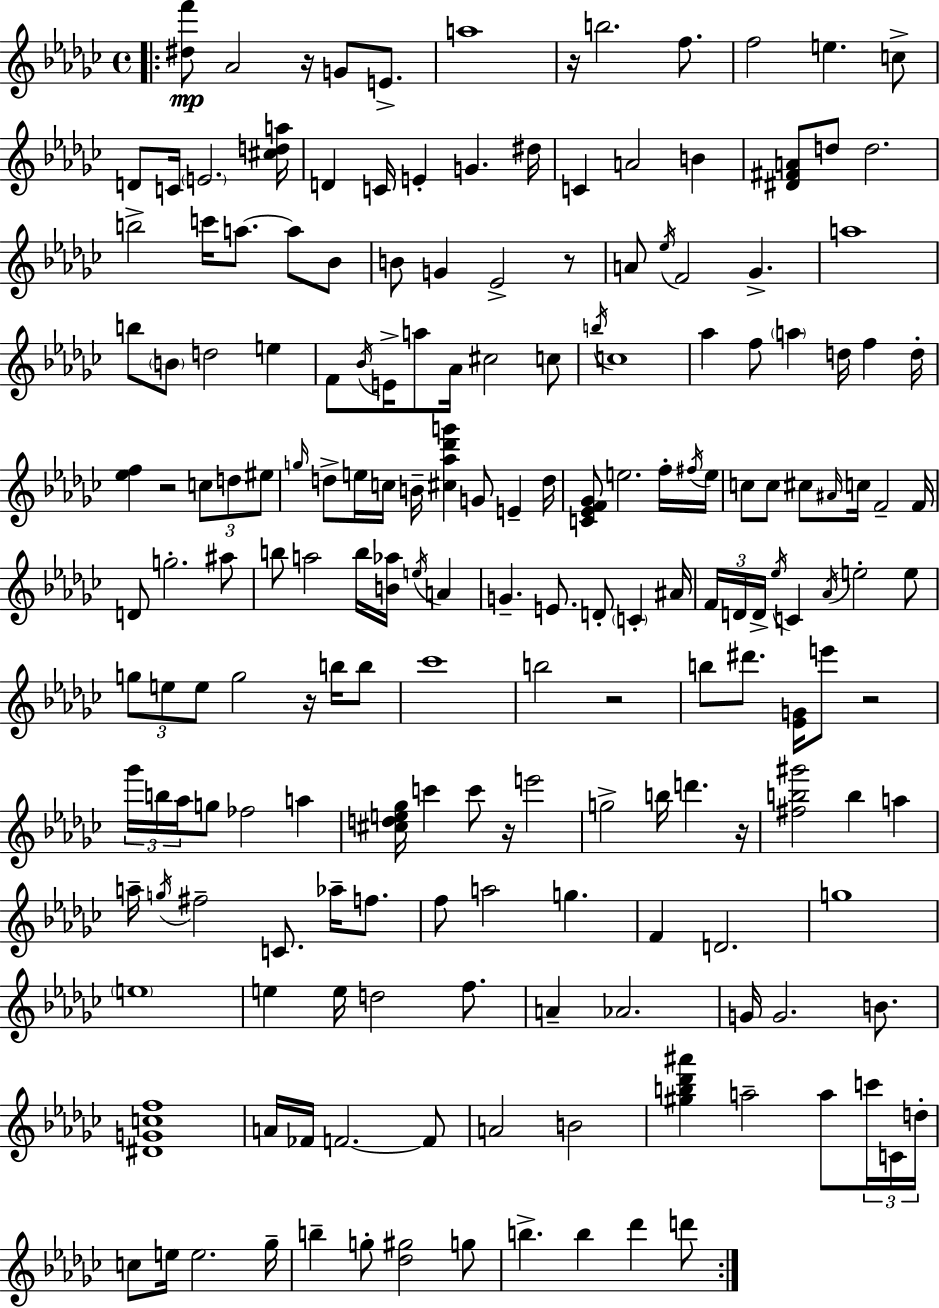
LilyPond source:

{
  \clef treble
  \time 4/4
  \defaultTimeSignature
  \key ees \minor
  \repeat volta 2 { \bar ".|:" <dis'' f'''>8\mp aes'2 r16 g'8 e'8.-> | a''1 | r16 b''2. f''8. | f''2 e''4. c''8-> | \break d'8 c'16 \parenthesize e'2. <cis'' d'' a''>16 | d'4 c'16 e'4-. g'4. dis''16 | c'4 a'2 b'4 | <dis' fis' a'>8 d''8 d''2. | \break b''2-> c'''16 a''8.~ a''8 bes'8 | b'8 g'4 ees'2-> r8 | a'8 \acciaccatura { ees''16 } f'2 ges'4.-> | a''1 | \break b''8 \parenthesize b'8 d''2 e''4 | f'8 \acciaccatura { bes'16 } e'16-> a''8 aes'16 cis''2 c''8 | \acciaccatura { b''16 } c''1 | aes''4 f''8 \parenthesize a''4 d''16 f''4 d''16-. | \break <ees'' f''>4 r2 \tuplet 3/2 { c''8 d''8 eis''8 } | \grace { g''16 } d''8-> e''16 c''16 b'16-- <cis'' aes'' des''' g'''>4 g'8 e'4-- d''16 | <c' ees' f' ges'>8 e''2. f''16-. \acciaccatura { fis''16 } e''16 | c''8 c''8 cis''8 \grace { ais'16 } c''16 f'2-- f'16 | \break d'8 g''2.-. ais''8 | b''8 a''2 b''16 <b' aes''>16 \acciaccatura { e''16 } a'4 | g'4.-- e'8. d'8-. \parenthesize c'4-. ais'16 | \tuplet 3/2 { f'16 d'16 d'16-> } \acciaccatura { ees''16 } c'4 \acciaccatura { aes'16 } e''2-. e''8 | \break \tuplet 3/2 { g''8 e''8 e''8 } g''2 r16 b''16 b''8 | ces'''1 | b''2 r2 | b''8 dis'''8. <ees' g'>16 e'''8 r2 | \break \tuplet 3/2 { ges'''16 b''16 aes''16 } g''8 fes''2 a''4 | <cis'' d'' e'' ges''>16 c'''4 c'''8 r16 e'''2 | g''2-> b''16 d'''4. r16 | <fis'' b'' gis'''>2 b''4 a''4 | \break a''16-- \acciaccatura { g''16 } fis''2-- c'8. aes''16-- f''8. | f''8 a''2 g''4. | f'4 d'2. | g''1 | \break \parenthesize e''1 | e''4 e''16 d''2 f''8. | a'4-- aes'2. | g'16 g'2. b'8. | \break <dis' g' c'' f''>1 | a'16 fes'16 f'2.~ f'8 | a'2 b'2 | <gis'' b'' des''' ais'''>4 a''2-- a''8 \tuplet 3/2 { c'''16 c'16 d''16-. } | \break c''8 e''16 e''2. ges''16-- | b''4-- g''8-. <des'' gis''>2 g''8 | b''4.-> b''4 des'''4 d'''8 | }
}